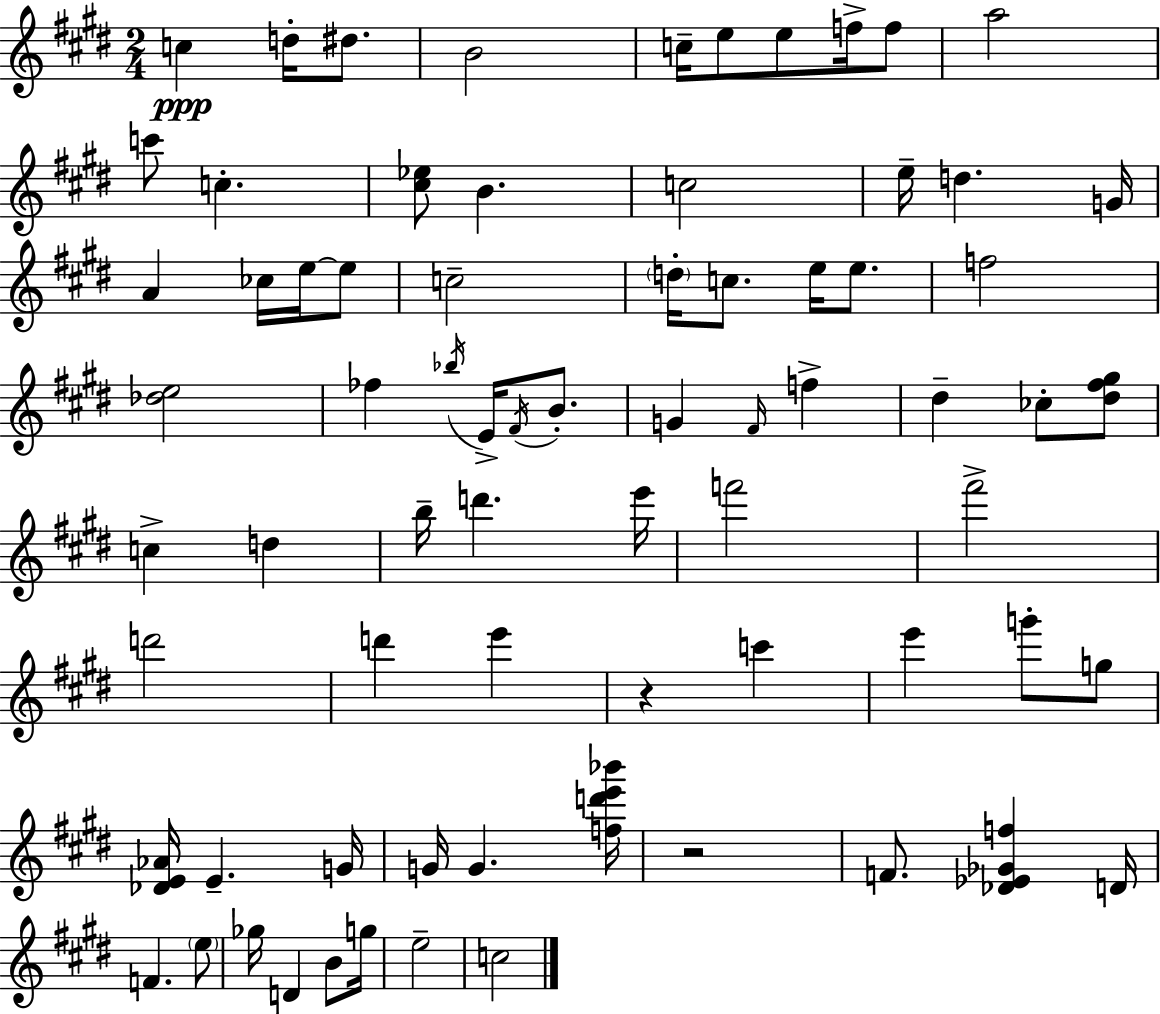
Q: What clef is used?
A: treble